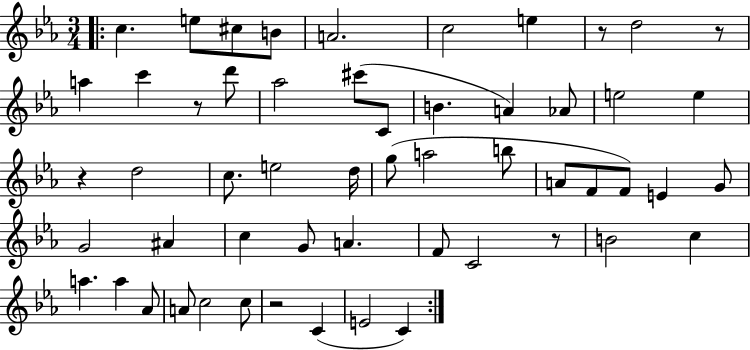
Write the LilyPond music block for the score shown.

{
  \clef treble
  \numericTimeSignature
  \time 3/4
  \key ees \major
  \repeat volta 2 { \bar ".|:" c''4. e''8 cis''8 b'8 | a'2. | c''2 e''4 | r8 d''2 r8 | \break a''4 c'''4 r8 d'''8 | aes''2 cis'''8( c'8 | b'4. a'4) aes'8 | e''2 e''4 | \break r4 d''2 | c''8. e''2 d''16 | g''8( a''2 b''8 | a'8 f'8 f'8) e'4 g'8 | \break g'2 ais'4 | c''4 g'8 a'4. | f'8 c'2 r8 | b'2 c''4 | \break a''4. a''4 aes'8 | a'8 c''2 c''8 | r2 c'4( | e'2 c'4) | \break }
}